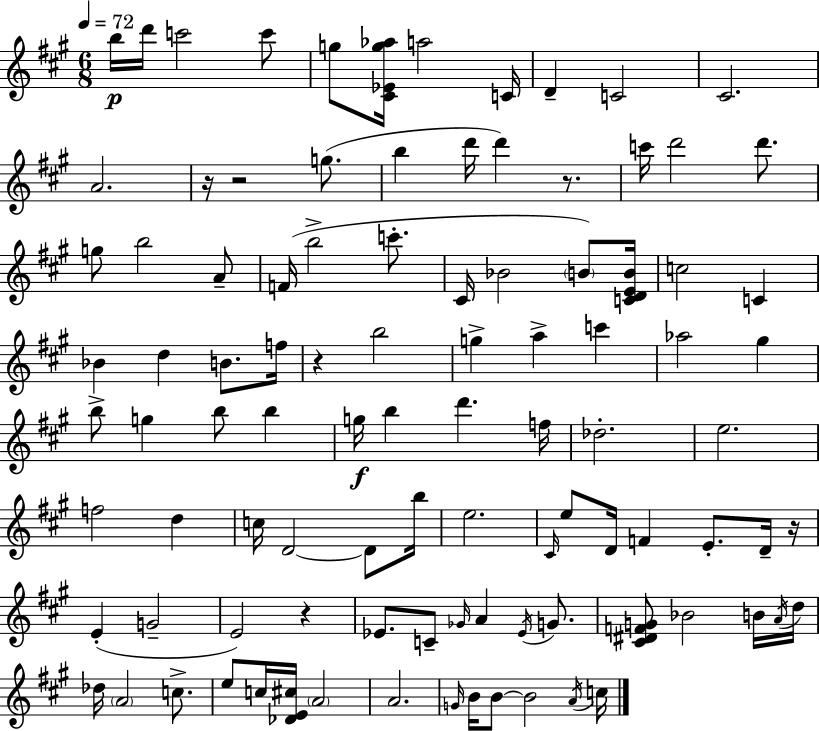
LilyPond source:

{
  \clef treble
  \numericTimeSignature
  \time 6/8
  \key a \major
  \tempo 4 = 72
  b''16\p d'''16 c'''2 c'''8 | g''8 <cis' ees' g'' aes''>16 a''2 c'16 | d'4-- c'2 | cis'2. | \break a'2. | r16 r2 g''8.( | b''4 d'''16 d'''4) r8. | c'''16 d'''2 d'''8. | \break g''8 b''2 a'8-- | f'16( b''2-> c'''8.-. | cis'16 bes'2 \parenthesize b'8) <c' d' e' b'>16 | c''2 c'4 | \break bes'4 d''4 b'8. f''16 | r4 b''2 | g''4-> a''4-> c'''4 | aes''2 gis''4 | \break b''8-> g''4 b''8 b''4 | g''16\f b''4 d'''4. f''16 | des''2.-. | e''2. | \break f''2 d''4 | c''16 d'2~ d'8 b''16 | e''2. | \grace { cis'16 } e''8 d'16 f'4 e'8.-. d'16-- r16 | \break e'4-.( g'2-- | e'2) r4 | ees'8. c'8-- \grace { ges'16 } a'4 \acciaccatura { ees'16 } g'8. | <cis' dis' f' g'>8 bes'2 b'16 \acciaccatura { a'16 } d''16 | \break des''16 \parenthesize a'2 c''8.-> | e''8 c''16 <des' e' cis''>16 \parenthesize a'2 | a'2. | \grace { g'16 } b'16 b'8~ b'2 \acciaccatura { a'16 } c''16 | \break \bar "|."
}